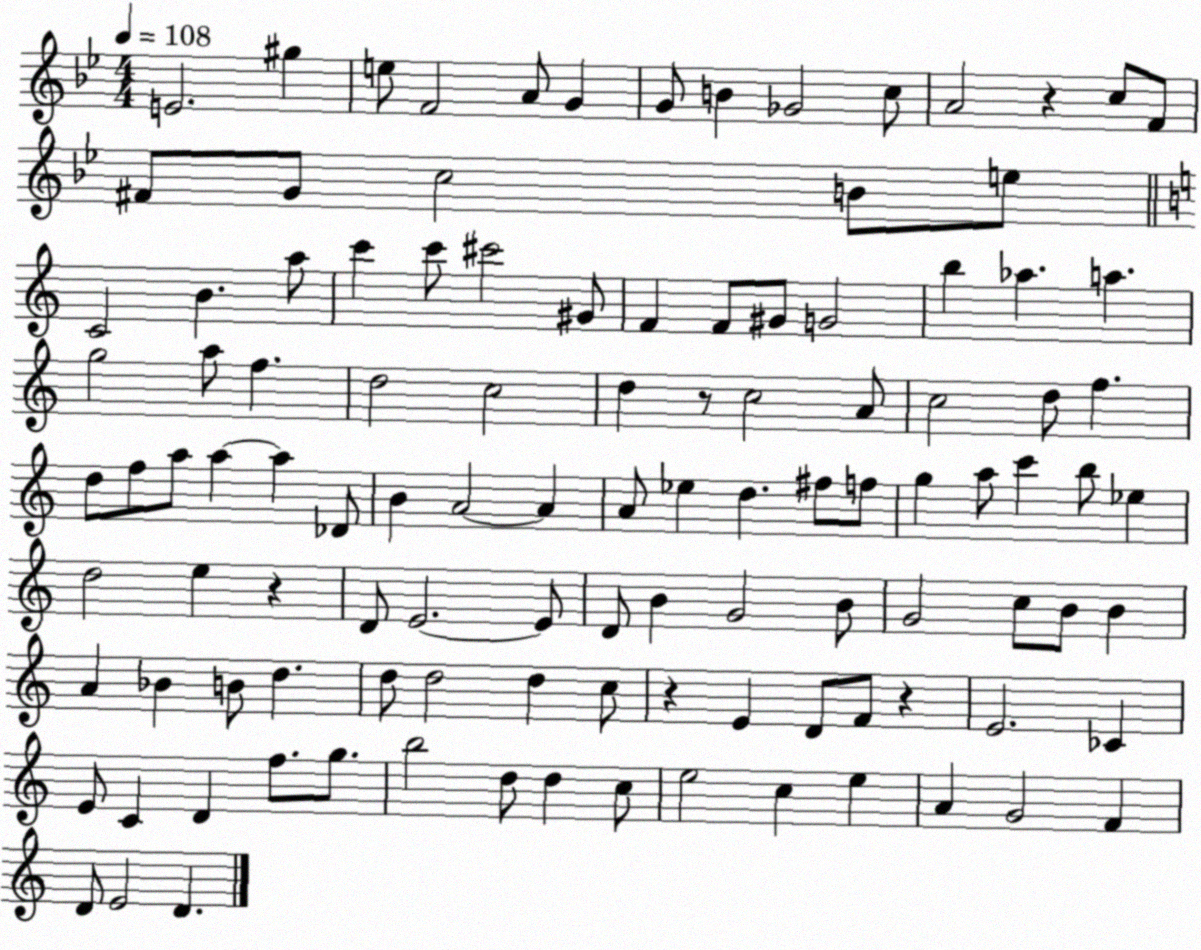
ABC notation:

X:1
T:
M:4/4
L:1/8
Q:1/4=108
K:Bb
=E6 ^g2 | =e F4 A G2 | G =B2 _G4 c | A4 z2 c F |
^F G c4 =B =e ||
K:Am
C4 B3 a | c'2 c' ^c'4 ^G | F2 F ^G =G4 | b2 _a3 =a3 |
g4 a f3 | d4 c4 | d2 z c4 A | c4 d f3 |
d f a a2- a2 _D | B2 A4- A2 | A _e2 d3 ^f =f | g2 a c'2 b _e2 |
d4 e2 z2 | D E6- E | D B2 G4 B | G4 c B B2 |
A2 _B2 =B d3 | d d4 d2 c | z2 E2 D F z2 | E6 _C2 |
E C2 D2 f3/2 g3/2 | b4 d d2 c | e4 c2 e2 | A2 G4 F2 |
D E4 D3 |]